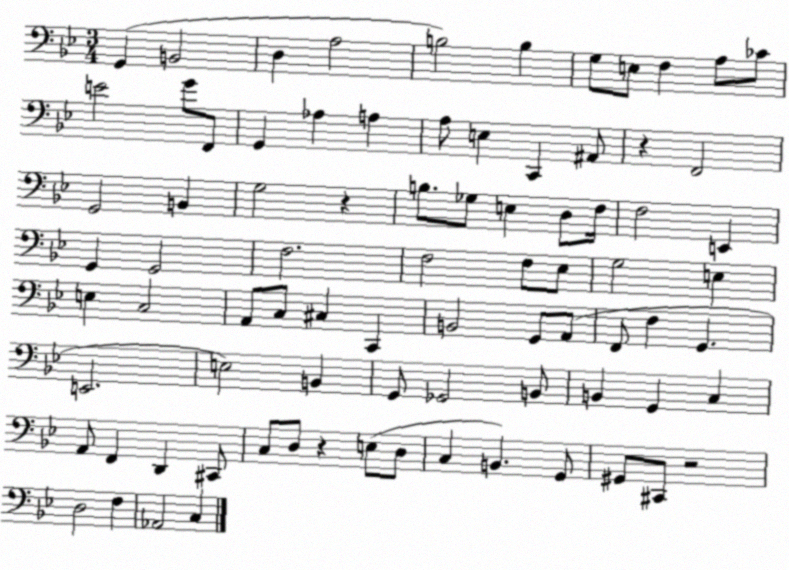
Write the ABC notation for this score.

X:1
T:
M:3/4
L:1/8
K:Bb clef=bass
(G,,2 =B,,4 | D,2 A,4 | =B,4) =B,2 | G, =E, F,2 A, _C |
=E4 G F,, | G,,2 _A,2 =A,2 | A, =E,2 C,,2 ^A,, | z2 F,,4 |
G,,4 =B,,2 | G,4 z2 | =B,3/2 _G, =E,2 D, F,/2 | F,4 =E,,2 |
G,,2 G,,4 | F,6 | F,4 F, E, | G,4 =E,2 |
=E,2 C,4 | A,, C, ^C,2 =C,,2 | =B,,4 G,, (A,, | F,, F,2 G,,3 |
=E,,6 | =E,4) =B,,2 | G,, _G,,4 =B,, | =B,,2 G,,2 C,2 |
A,, F,,2 D,,2 ^C,, | C, D, z2 (=E, D, | C,2 =B,,3) G,, | ^G,, ^C,, z4 |
D,4 F,2 | _A,,4 C,2 |]